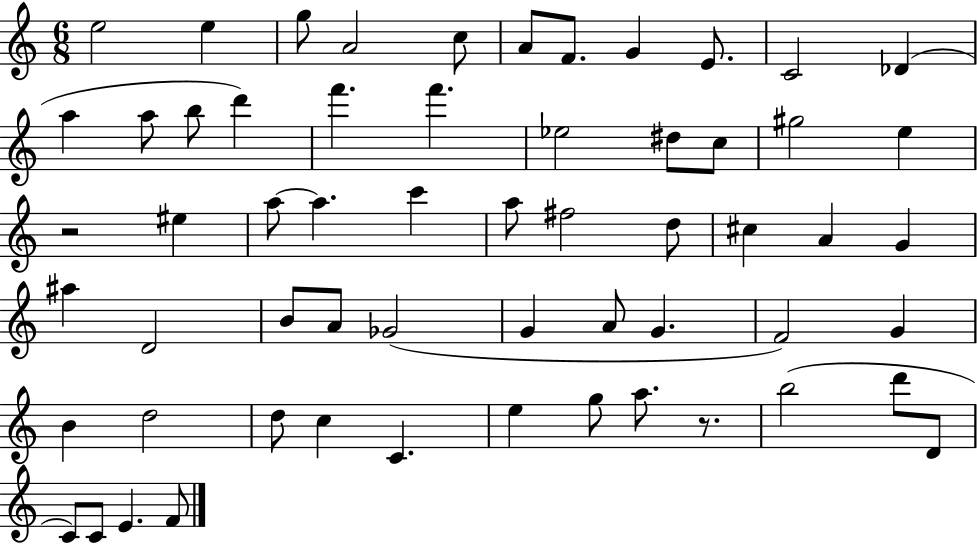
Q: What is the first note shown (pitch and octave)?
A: E5